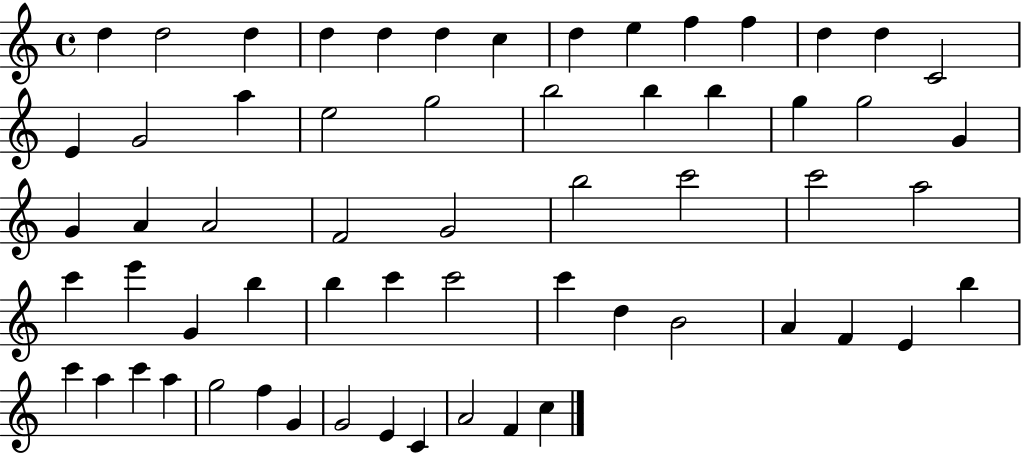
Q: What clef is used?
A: treble